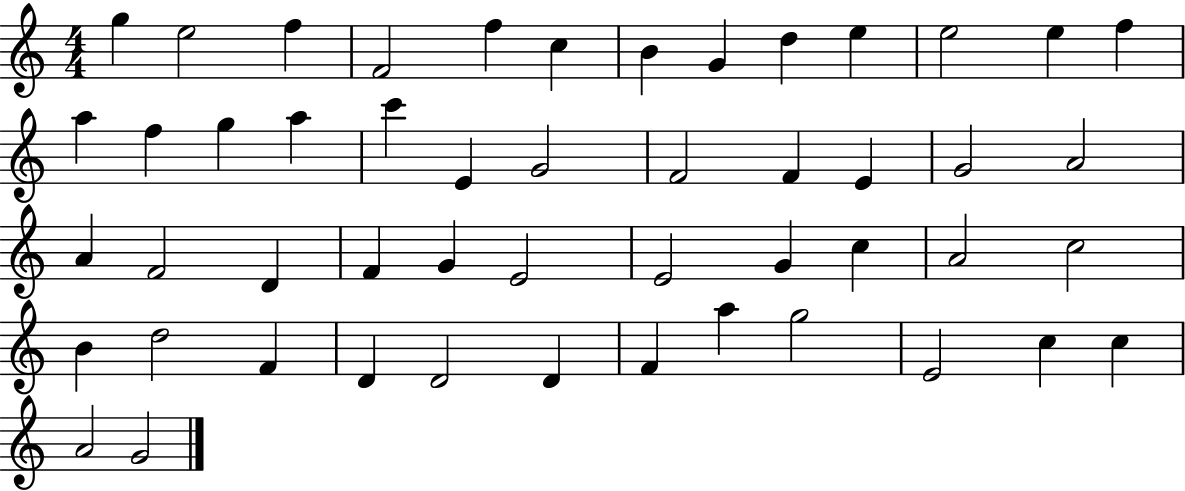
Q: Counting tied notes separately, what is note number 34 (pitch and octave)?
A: C5